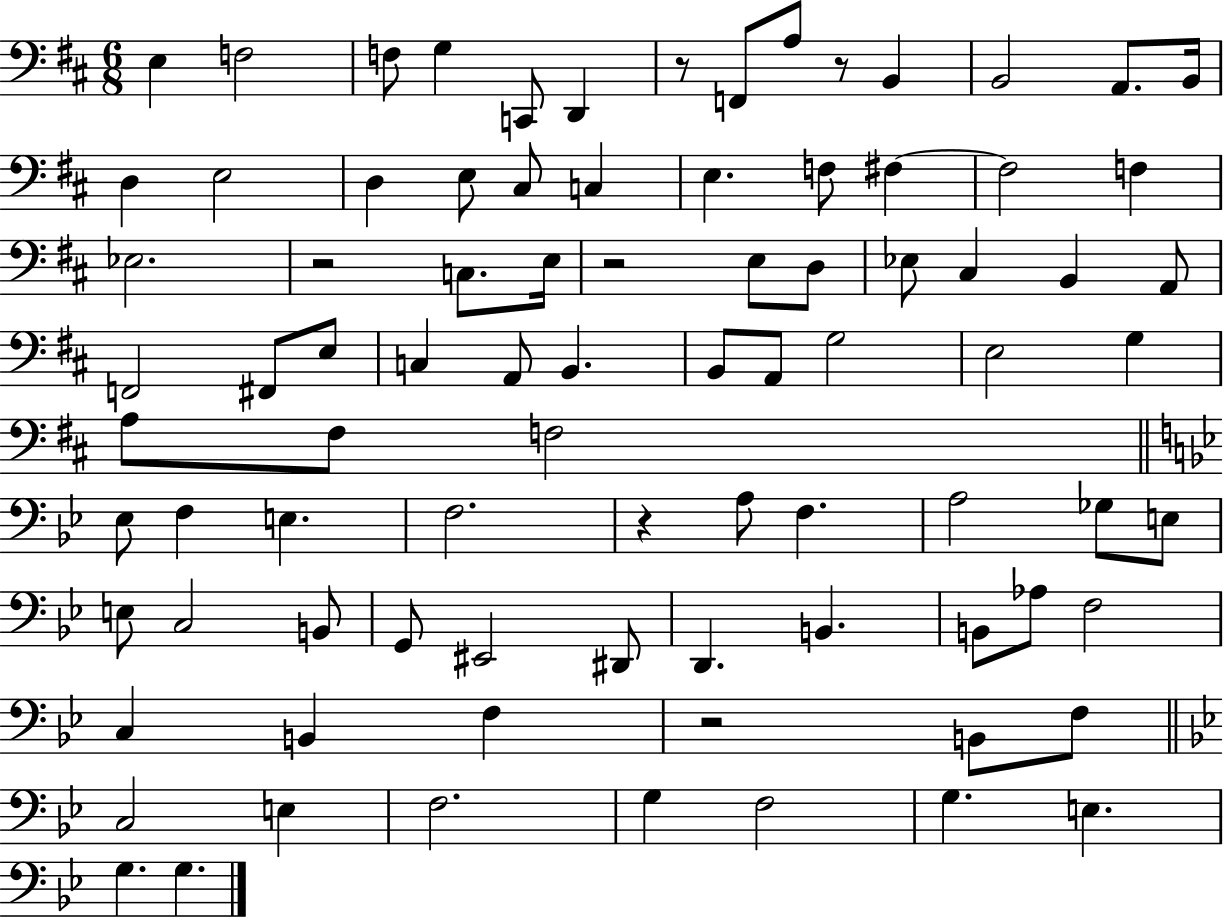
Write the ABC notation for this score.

X:1
T:
M:6/8
L:1/8
K:D clef=bass
E,2 =F,4 | =F, G,2 =C,, D,,2 | z =F,, A, z B,,2 | B,,4 A,,3/2 B,,/2 |
D,2 E,4 | D,2 E, C, =C,2 | E,3 =F, ^F,2- | F,4 =F,2 |
_E,6 | z4 =C,3/2 E,/2 | z4 E, D, | _E, C,2 B,,2 A,, |
=F,,4 ^F,, E, | =C,2 A,, B,,3 | B,, A,, G,4 | E,4 G,2 |
A, F, =F,4 ||
K:Bb clef=bass
E, F,2 =E,3 | F,6 | z2 A, F,3 | A,4 _G, =E, |
=E, C,4 =B,, | G,, ^E,,4 ^D,, | D,,3 =B,,3 | =B,, _A, F,4 |
C,2 =B,,2 F,2 | z4 =B,, F, ||
K:Bb clef=bass
C,4 =E,2 | F,6 | G,2 F,4 | G,3 =E,3 |
G,3 G,3 |]